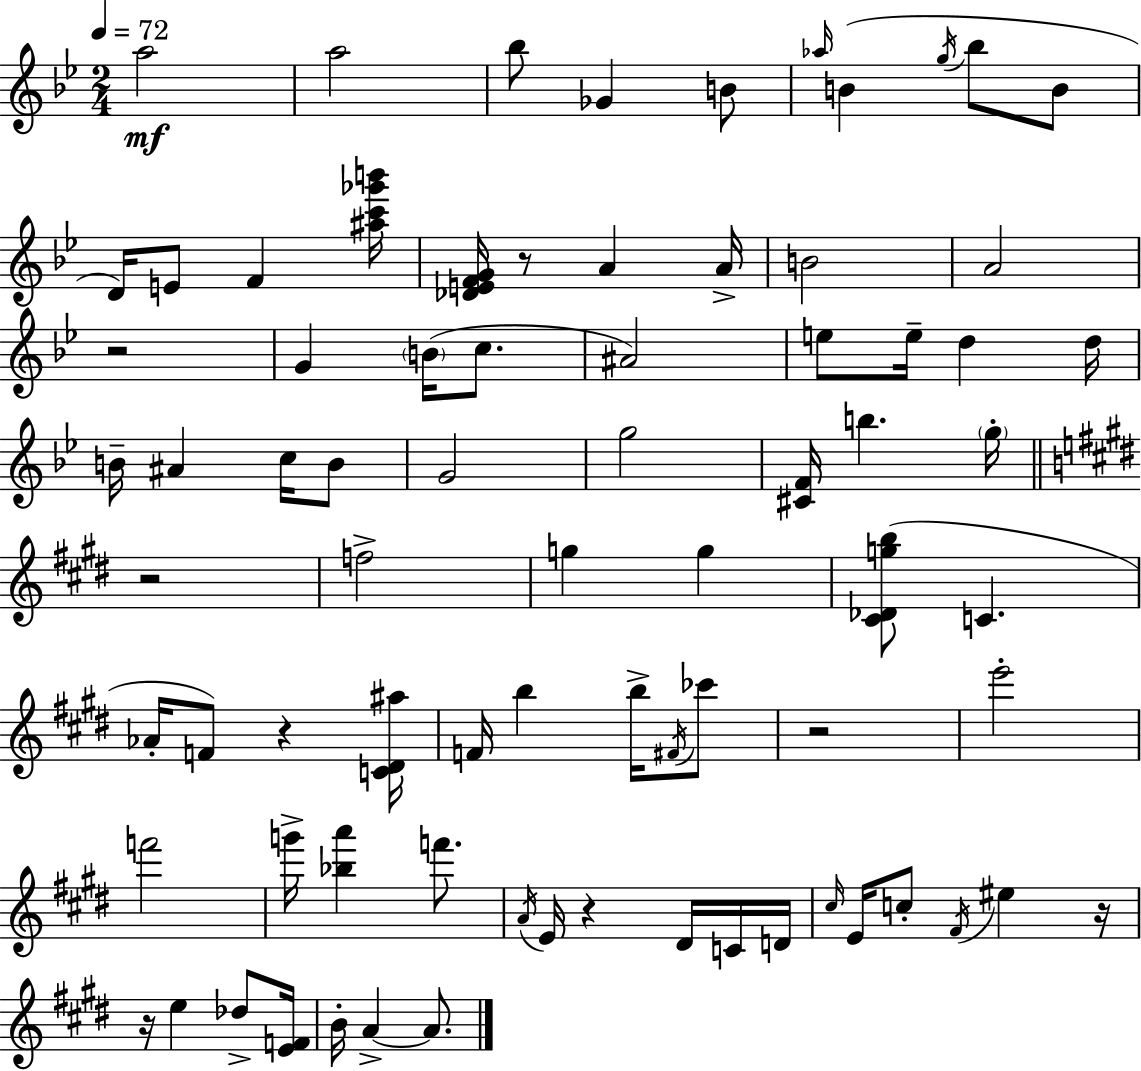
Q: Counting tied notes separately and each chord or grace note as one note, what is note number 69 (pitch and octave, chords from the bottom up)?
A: A4